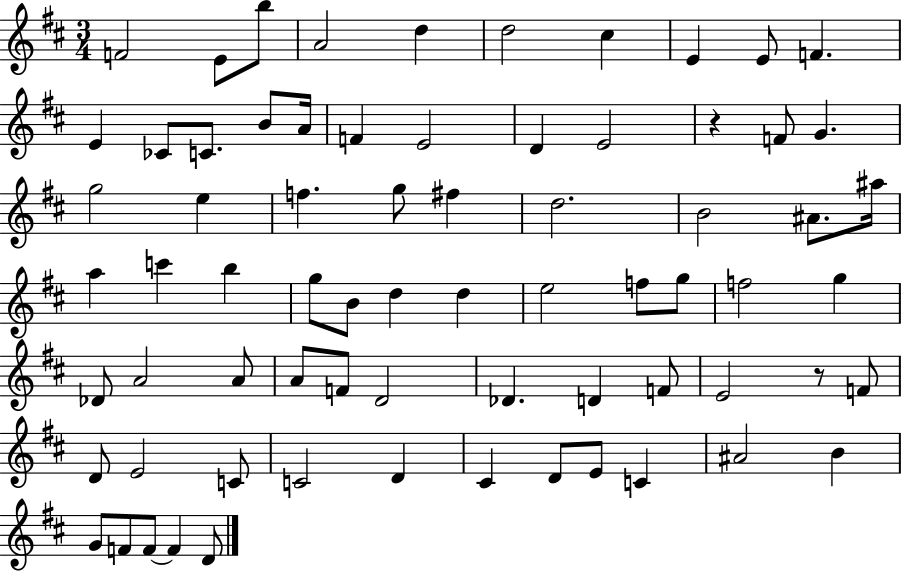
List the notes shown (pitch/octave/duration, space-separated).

F4/h E4/e B5/e A4/h D5/q D5/h C#5/q E4/q E4/e F4/q. E4/q Cb4/e C4/e. B4/e A4/s F4/q E4/h D4/q E4/h R/q F4/e G4/q. G5/h E5/q F5/q. G5/e F#5/q D5/h. B4/h A#4/e. A#5/s A5/q C6/q B5/q G5/e B4/e D5/q D5/q E5/h F5/e G5/e F5/h G5/q Db4/e A4/h A4/e A4/e F4/e D4/h Db4/q. D4/q F4/e E4/h R/e F4/e D4/e E4/h C4/e C4/h D4/q C#4/q D4/e E4/e C4/q A#4/h B4/q G4/e F4/e F4/e F4/q D4/e